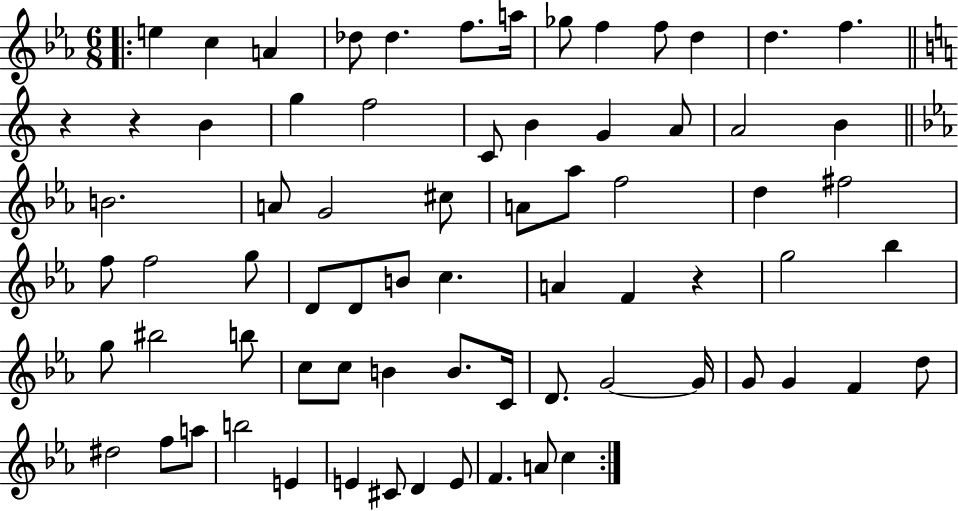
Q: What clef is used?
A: treble